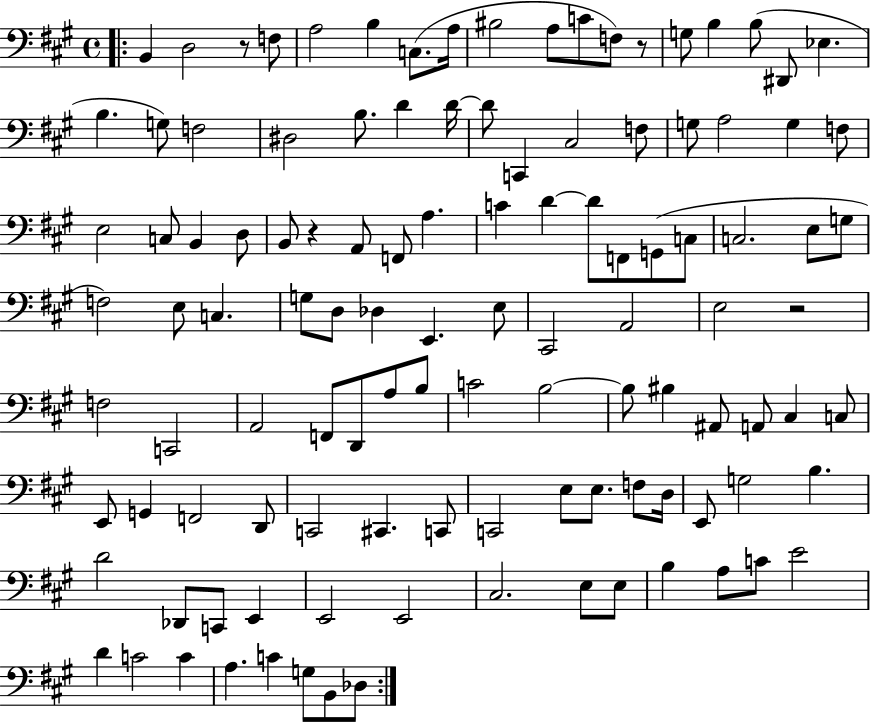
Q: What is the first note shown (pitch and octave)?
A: B2